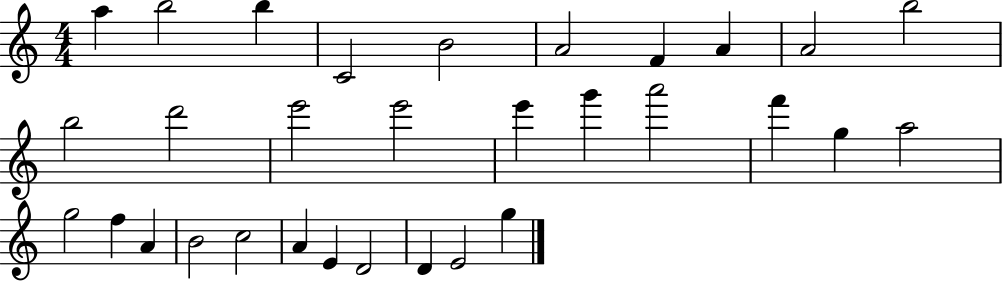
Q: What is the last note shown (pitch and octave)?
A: G5